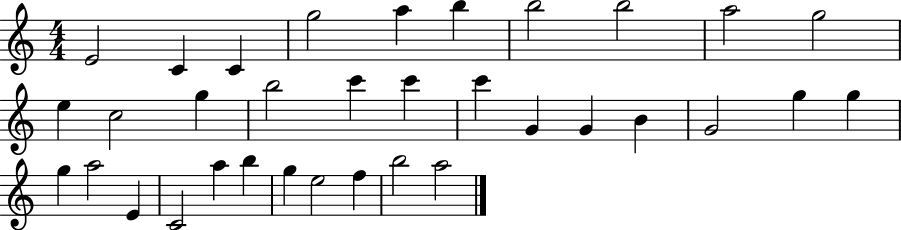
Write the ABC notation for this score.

X:1
T:
M:4/4
L:1/8
K:C
E4 C2 C2 | g4 a2 b2 | b4 b4 | a4 g4 |
e2 c4 g2 | b4 c'2 c'2 | c'2 G2 G2 B2 | G4 g2 g2 |
g2 a4 E2 | C4 a2 b2 | g2 e4 f2 | b4 a4 |]